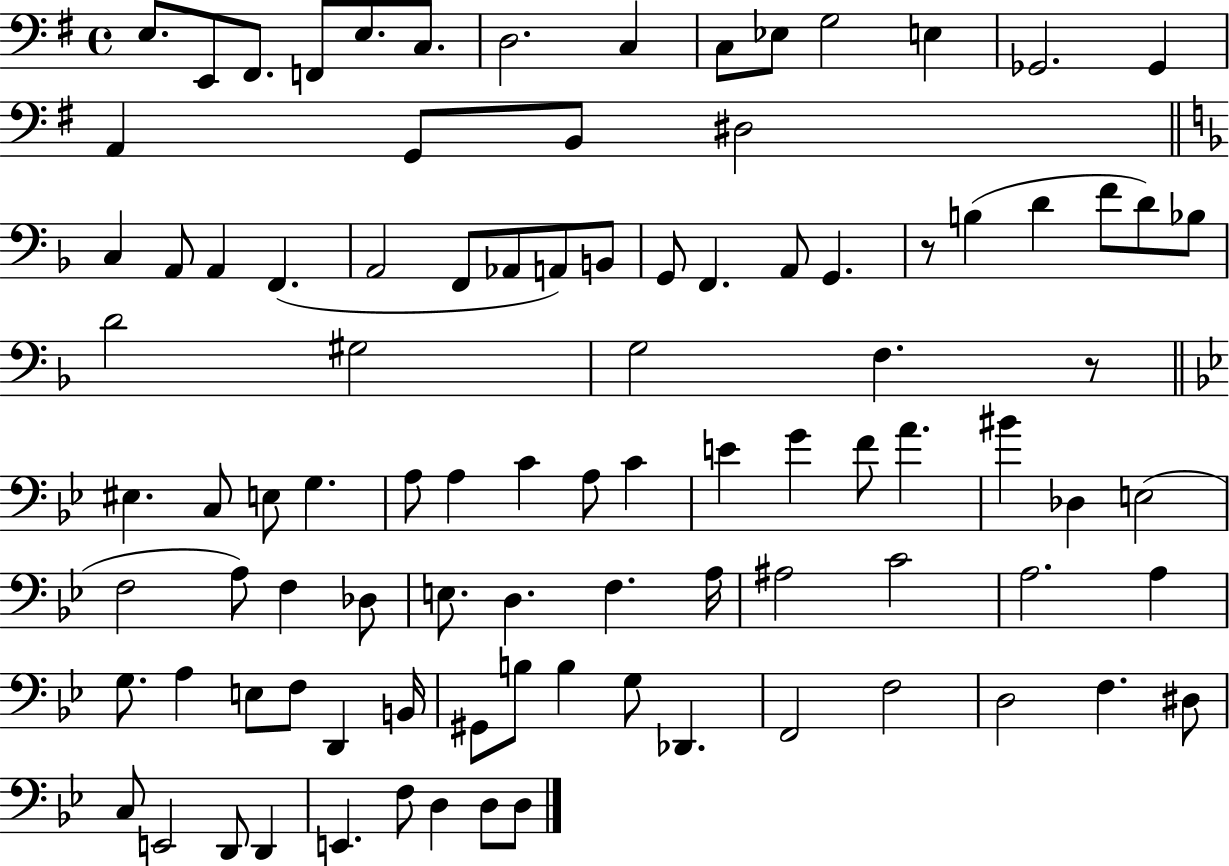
{
  \clef bass
  \time 4/4
  \defaultTimeSignature
  \key g \major
  e8. e,8 fis,8. f,8 e8. c8. | d2. c4 | c8 ees8 g2 e4 | ges,2. ges,4 | \break a,4 g,8 b,8 dis2 | \bar "||" \break \key d \minor c4 a,8 a,4 f,4.( | a,2 f,8 aes,8 a,8) b,8 | g,8 f,4. a,8 g,4. | r8 b4( d'4 f'8 d'8) bes8 | \break d'2 gis2 | g2 f4. r8 | \bar "||" \break \key bes \major eis4. c8 e8 g4. | a8 a4 c'4 a8 c'4 | e'4 g'4 f'8 a'4. | bis'4 des4 e2( | \break f2 a8) f4 des8 | e8. d4. f4. a16 | ais2 c'2 | a2. a4 | \break g8. a4 e8 f8 d,4 b,16 | gis,8 b8 b4 g8 des,4. | f,2 f2 | d2 f4. dis8 | \break c8 e,2 d,8 d,4 | e,4. f8 d4 d8 d8 | \bar "|."
}